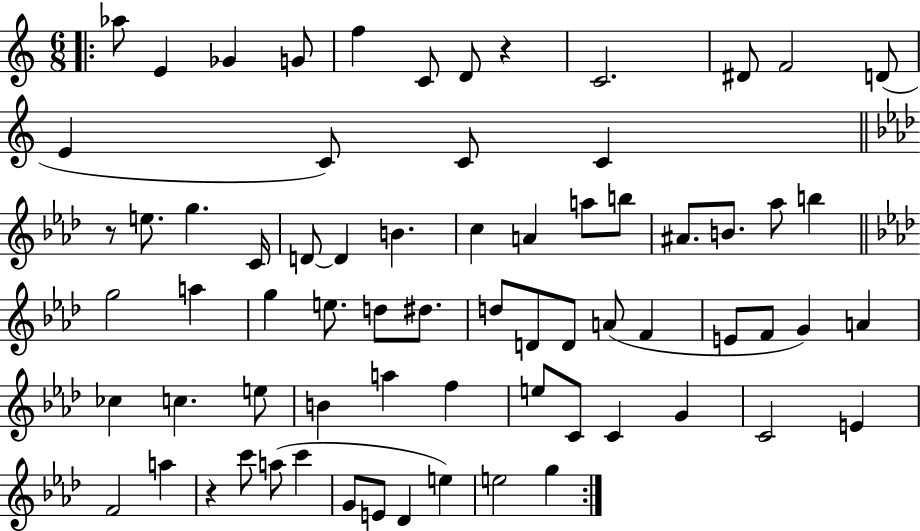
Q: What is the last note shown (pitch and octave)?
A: G5